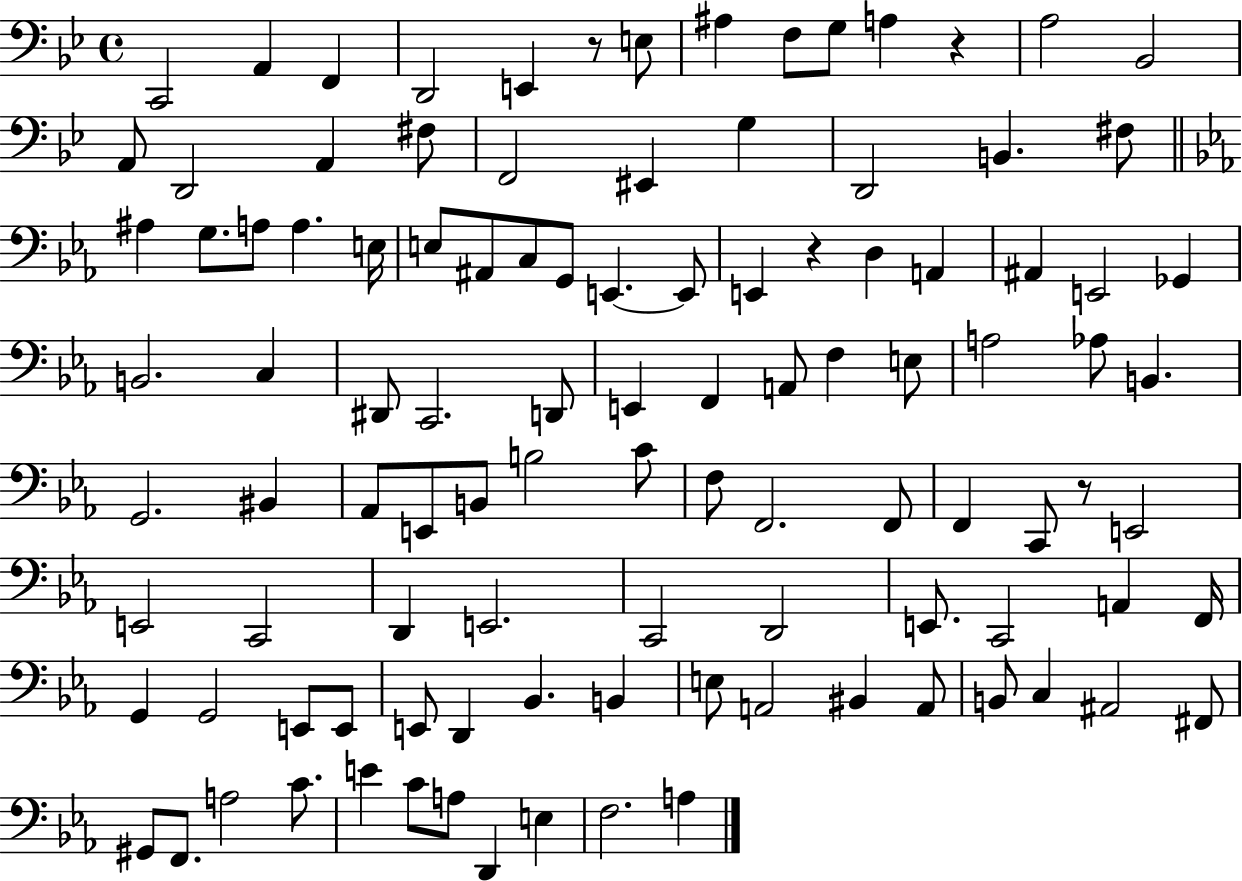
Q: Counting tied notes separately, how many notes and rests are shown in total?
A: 106